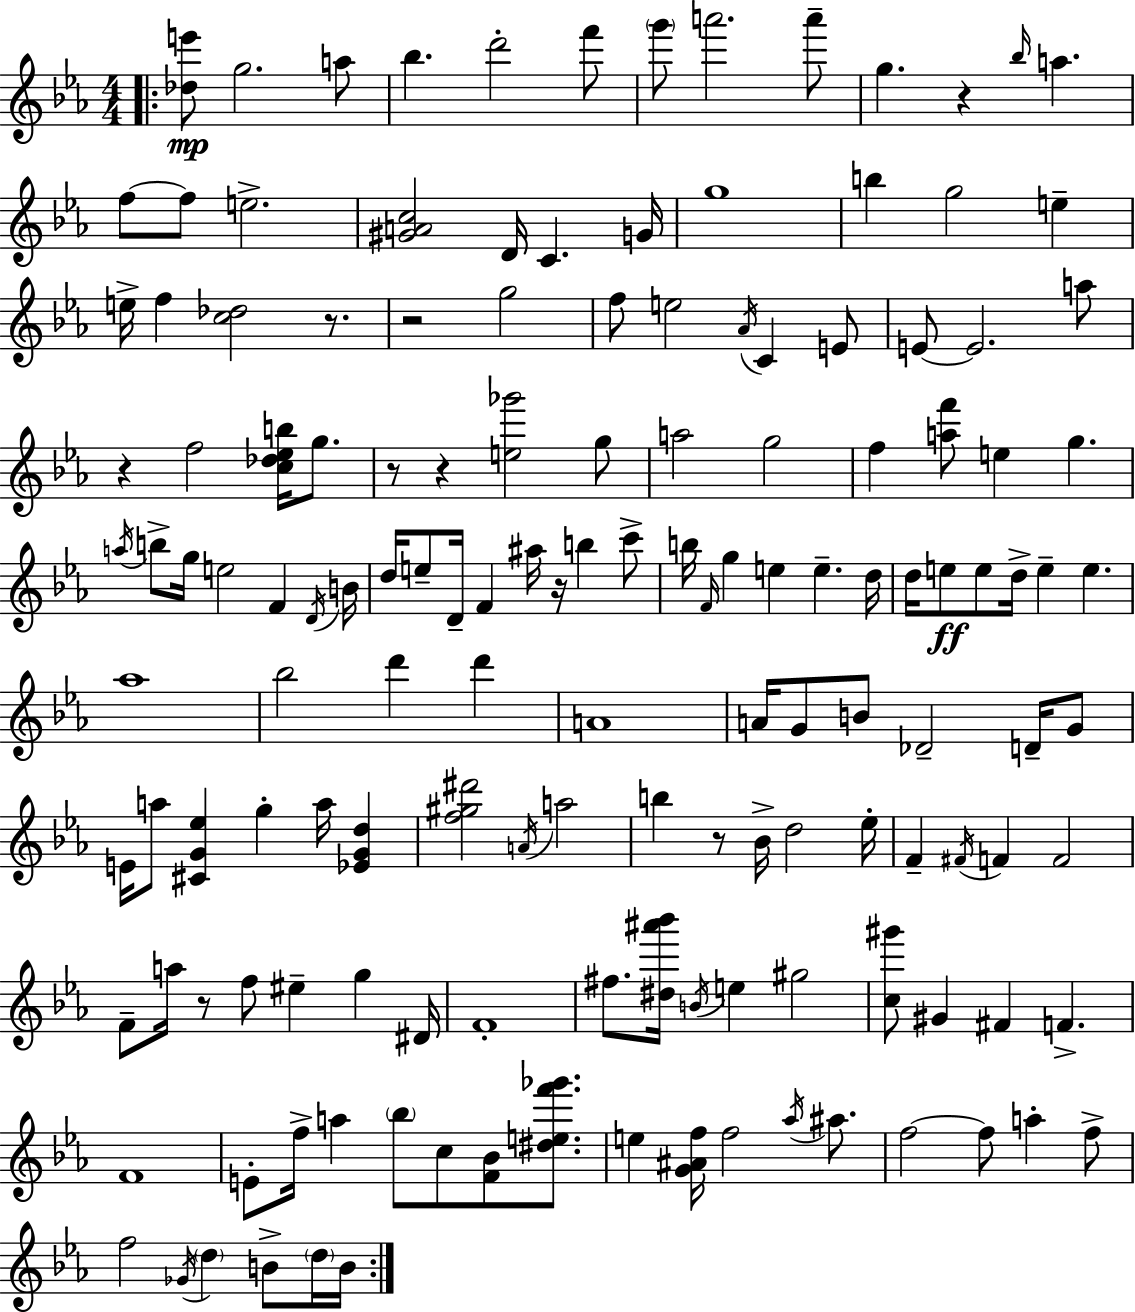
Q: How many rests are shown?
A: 9